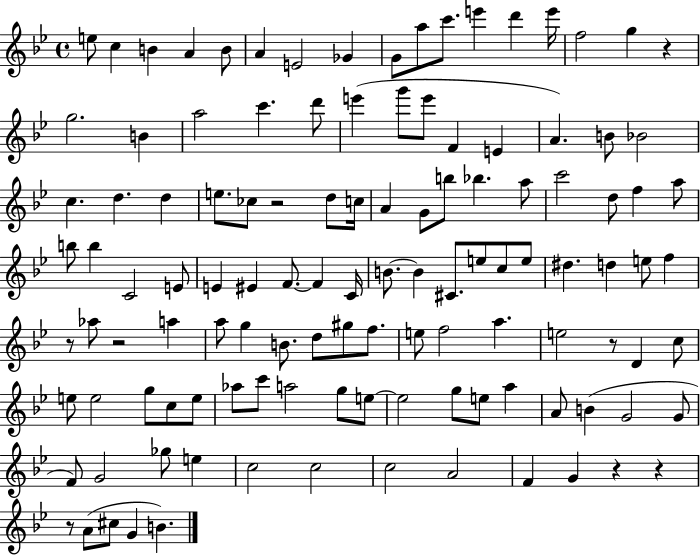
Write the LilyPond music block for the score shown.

{
  \clef treble
  \time 4/4
  \defaultTimeSignature
  \key bes \major
  e''8 c''4 b'4 a'4 b'8 | a'4 e'2 ges'4 | g'8 a''8 c'''8. e'''4 d'''4 e'''16 | f''2 g''4 r4 | \break g''2. b'4 | a''2 c'''4. d'''8 | e'''4( g'''8 e'''8 f'4 e'4 | a'4.) b'8 bes'2 | \break c''4. d''4. d''4 | e''8. ces''8 r2 d''8 c''16 | a'4 g'8 b''8 bes''4. a''8 | c'''2 d''8 f''4 a''8 | \break b''8 b''4 c'2 e'8 | e'4 eis'4 f'8.~ f'4 c'16 | b'8.~ b'4 cis'8. e''8 c''8 e''8 | dis''4. d''4 e''8 f''4 | \break r8 aes''8 r2 a''4 | a''8 g''4 b'8. d''8 gis''8 f''8. | e''8 f''2 a''4. | e''2 r8 d'4 c''8 | \break e''8 e''2 g''8 c''8 e''8 | aes''8 c'''8 a''2 g''8 e''8~ | e''2 g''8 e''8 a''4 | a'8 b'4( g'2 g'8 | \break f'8) g'2 ges''8 e''4 | c''2 c''2 | c''2 a'2 | f'4 g'4 r4 r4 | \break r8 a'8( cis''8 g'4 b'4.) | \bar "|."
}